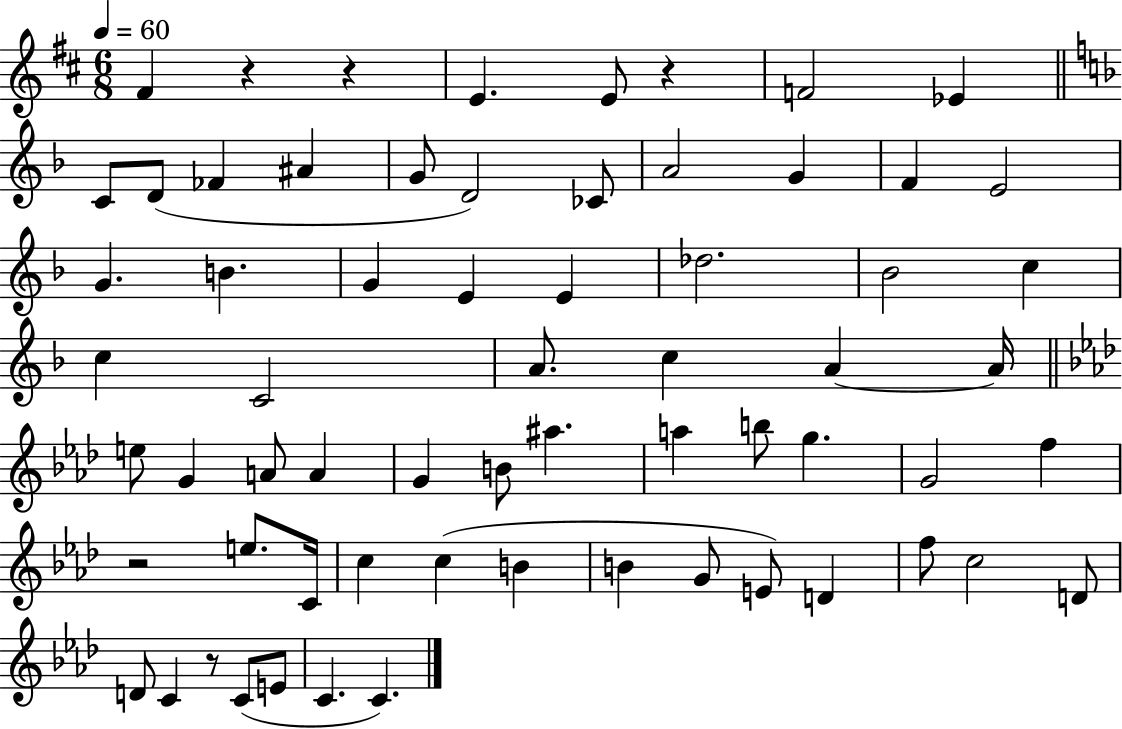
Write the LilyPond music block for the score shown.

{
  \clef treble
  \numericTimeSignature
  \time 6/8
  \key d \major
  \tempo 4 = 60
  fis'4 r4 r4 | e'4. e'8 r4 | f'2 ees'4 | \bar "||" \break \key d \minor c'8 d'8( fes'4 ais'4 | g'8 d'2) ces'8 | a'2 g'4 | f'4 e'2 | \break g'4. b'4. | g'4 e'4 e'4 | des''2. | bes'2 c''4 | \break c''4 c'2 | a'8. c''4 a'4~ a'16 | \bar "||" \break \key f \minor e''8 g'4 a'8 a'4 | g'4 b'8 ais''4. | a''4 b''8 g''4. | g'2 f''4 | \break r2 e''8. c'16 | c''4 c''4( b'4 | b'4 g'8 e'8) d'4 | f''8 c''2 d'8 | \break d'8 c'4 r8 c'8( e'8 | c'4. c'4.) | \bar "|."
}